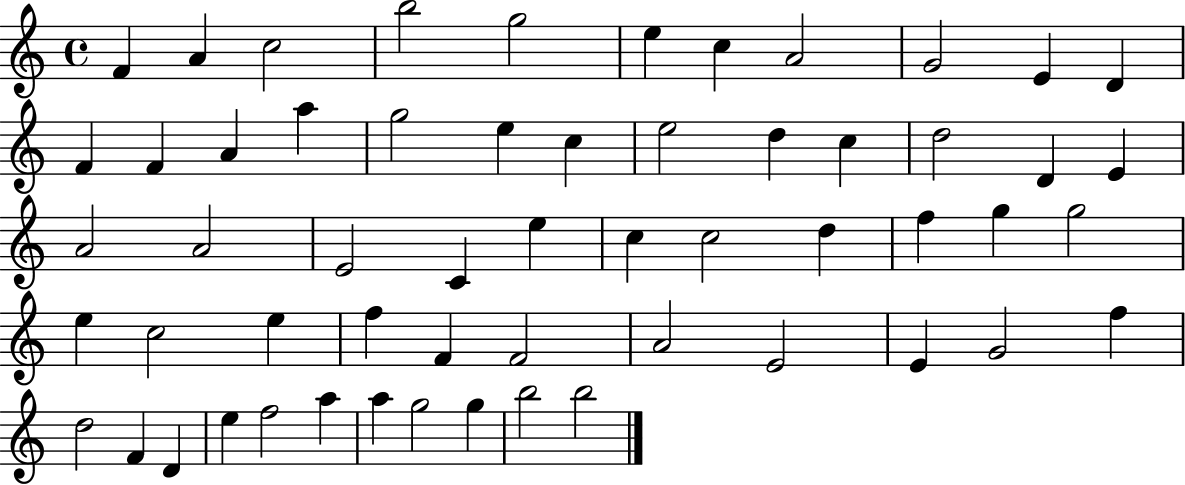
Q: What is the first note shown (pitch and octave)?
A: F4